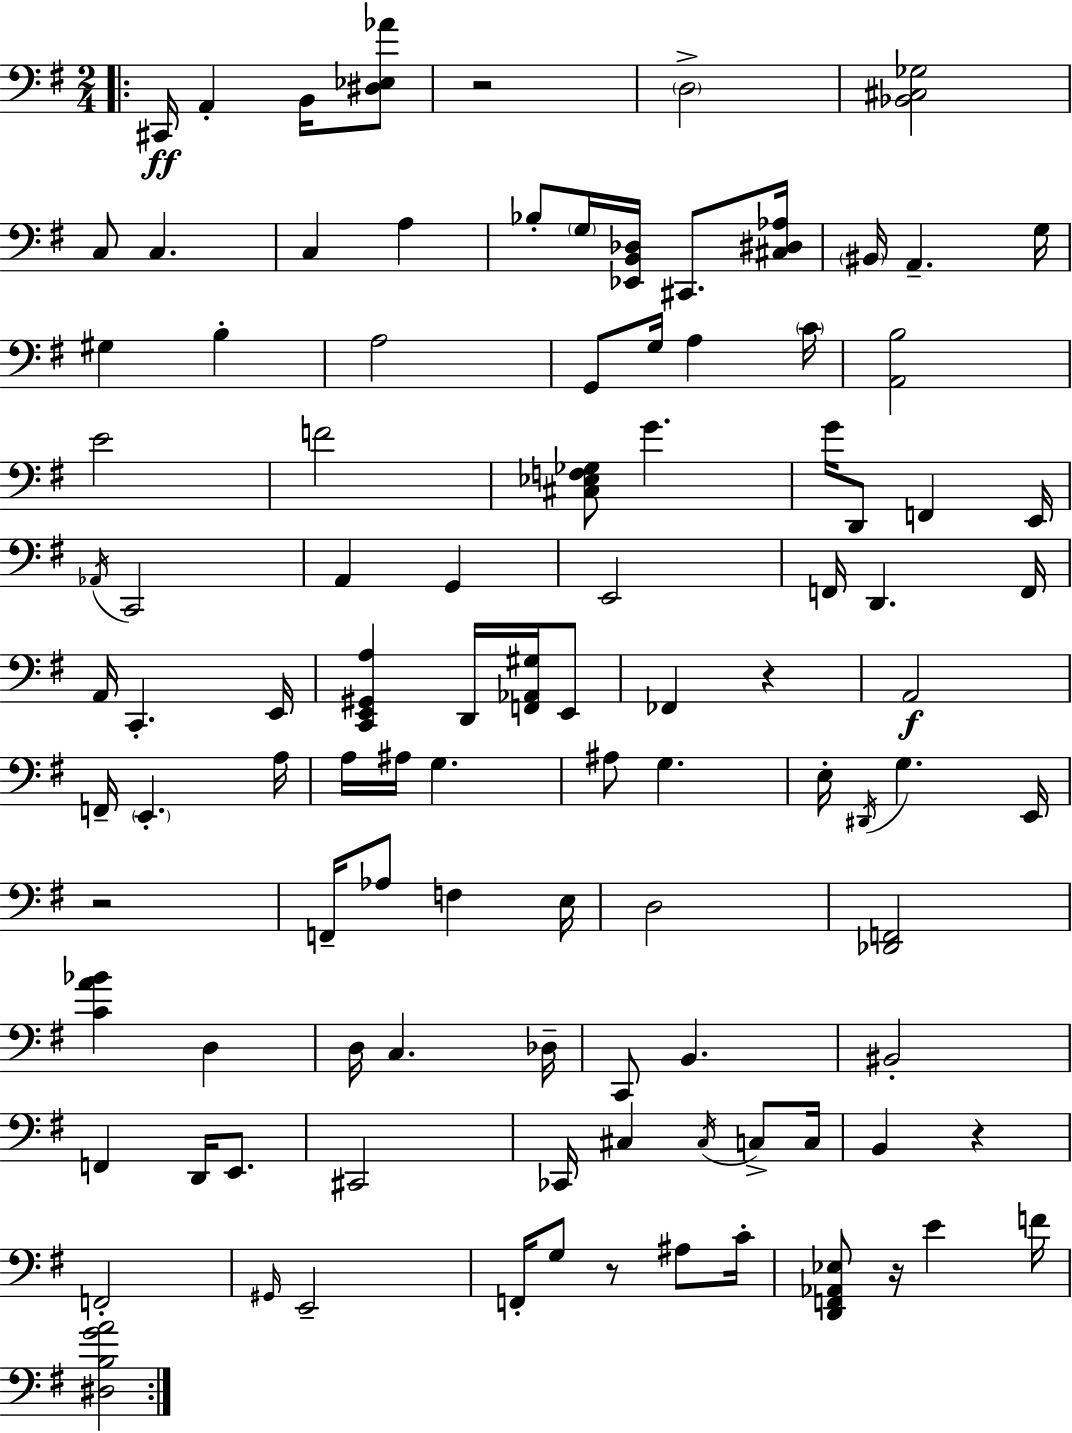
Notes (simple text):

C#2/s A2/q B2/s [D#3,Eb3,Ab4]/e R/h D3/h [Bb2,C#3,Gb3]/h C3/e C3/q. C3/q A3/q Bb3/e G3/s [Eb2,B2,Db3]/s C#2/e. [C#3,D#3,Ab3]/s B#2/s A2/q. G3/s G#3/q B3/q A3/h G2/e G3/s A3/q C4/s [A2,B3]/h E4/h F4/h [C#3,Eb3,F3,Gb3]/e G4/q. G4/s D2/e F2/q E2/s {Ab2/s} C2/h A2/q G2/q E2/h F2/s D2/q. F2/s A2/s C2/q. E2/s [C2,E2,G#2,A3]/q D2/s [F2,Ab2,G#3]/s E2/e Fb2/q R/q A2/h F2/s E2/q. A3/s A3/s A#3/s G3/q. A#3/e G3/q. E3/s {D#2/s} G3/q. E2/s R/h F2/s Ab3/e F3/q E3/s D3/h [Db2,F2]/h [C4,A4,Bb4]/q D3/q D3/s C3/q. Db3/s C2/e B2/q. B#2/h F2/q D2/s E2/e. C#2/h Cb2/s C#3/q {C#3/s} C3/e C3/s B2/q R/q F2/h {G#2/s} E2/h F2/s G3/e R/e A#3/e C4/s [D2,F2,Ab2,Eb3]/e R/s E4/q F4/s [D#3,B3,G4,A4]/h